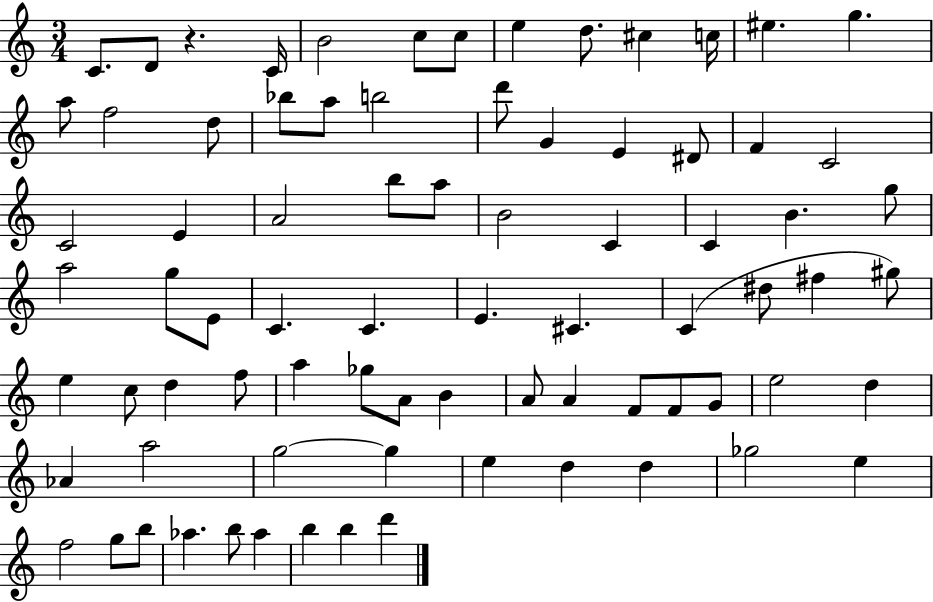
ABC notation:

X:1
T:
M:3/4
L:1/8
K:C
C3/2 D z3 C/2 | B4 c c | e2 d3/2 ^c2 =c/2 | ^e3 g3 |
a f4 d | _b a =b4 | d' G2 E2 ^D | F2 C4 |
C4 E2 | A4 b a | B4 C2 | C2 B3 g |
a4 g E | C3 C3 | E3 ^C3 | (C2 ^d ^f2 ^g) |
e2 c d2 f | a2 _g A B2 | A A2 F F G | e4 d2 |
_A2 =a4 | g4- g2 | e2 d2 d2 | _g4 e2 |
f4 g b | _a3 b _a2 | b2 b2 d'2 |]